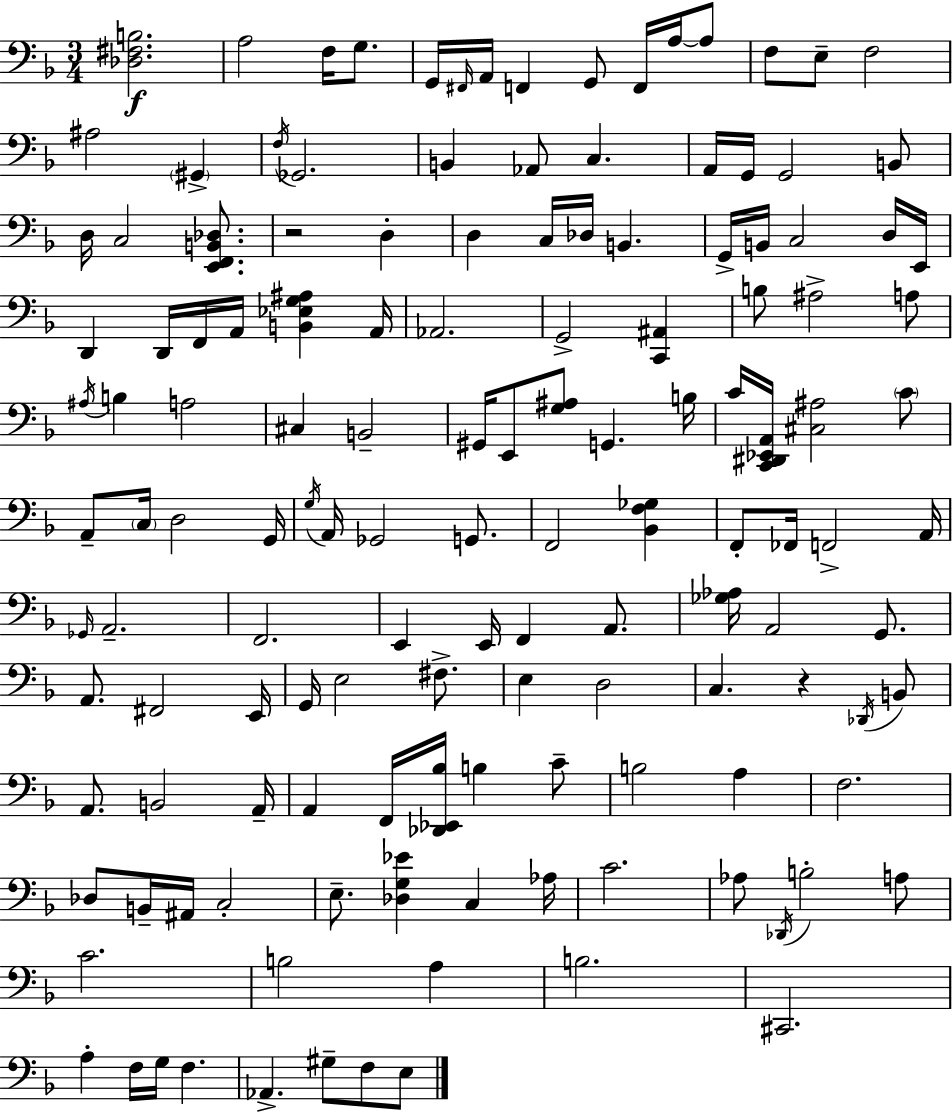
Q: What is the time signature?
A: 3/4